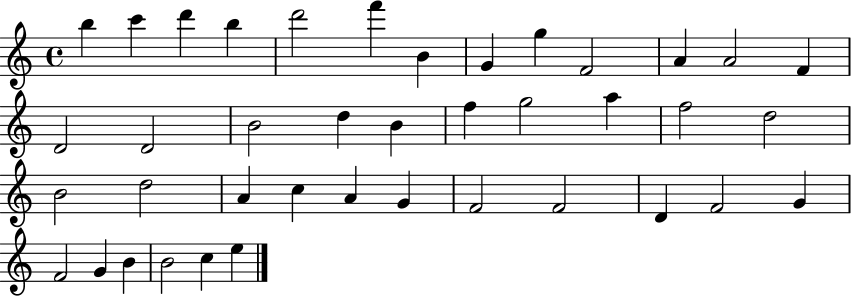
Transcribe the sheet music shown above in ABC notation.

X:1
T:
M:C
L:1/8
K:C
b2 c'2 d'2 b2 | d'4 f'2 B2 | G2 g2 F4 | A2 A4 F2 |
D4 D4 | B4 d2 B2 | f2 g4 a2 | f4 d4 |
B4 d4 | A2 c2 A2 G2 | F4 F4 | D2 F4 G2 |
F4 G2 B2 | B4 c2 e2 |]